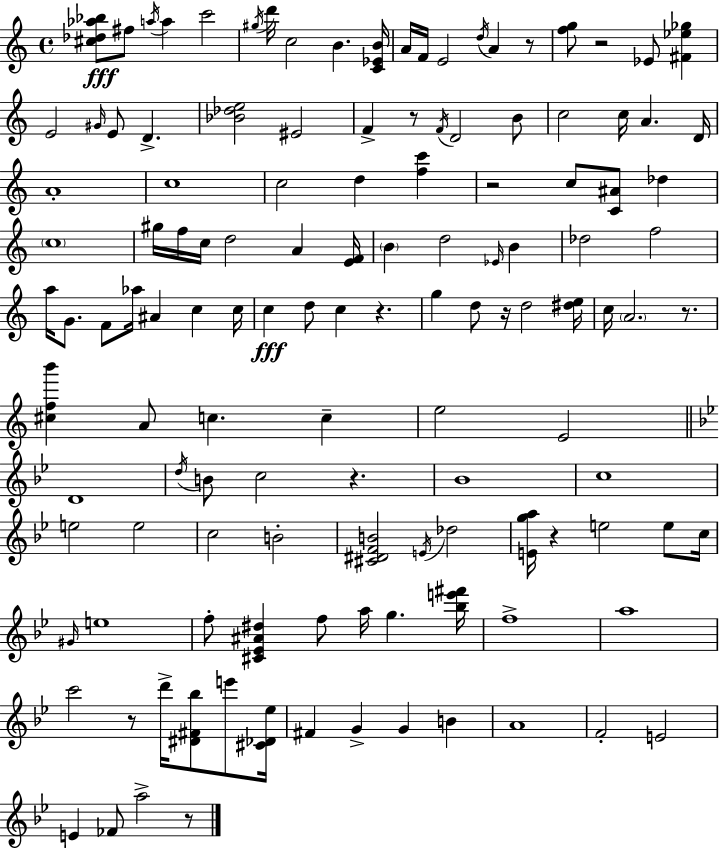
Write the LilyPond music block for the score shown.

{
  \clef treble
  \time 4/4
  \defaultTimeSignature
  \key c \major
  <cis'' des'' aes'' bes''>8\fff fis''8 \acciaccatura { a''16 } a''4 c'''2 | \acciaccatura { gis''16 } d'''16 c''2 b'4. <c' ees' b'>16 | a'16 f'16 e'2 \acciaccatura { d''16 } a'4 r8 | <f'' g''>8 r2 ees'8 <fis' ees'' ges''>4 | \break e'2 \grace { gis'16 } e'8 d'4.-> | <bes' des'' e''>2 eis'2 | f'4-> r8 \acciaccatura { f'16 } d'2 b'8 | c''2 c''16 a'4. d'16 | \break a'1-. | c''1 | c''2 d''4 <f'' c'''>4 | r2 c''8 <c' ais'>8 des''4 | \break \parenthesize c''1 | gis''16 f''16 c''16 d''2 a'4 <e' f'>16 | \parenthesize b'4 d''2 \grace { ees'16 } b'4 | des''2 f''2 | \break a''16 g'8. f'8 aes''16 ais'4 c''4 c''16 | c''4\fff d''8 c''4 r4. | g''4 d''8 r16 d''2 <dis'' e''>16 | c''16 \parenthesize a'2. r8. | \break <cis'' f'' b'''>4 a'8 c''4. c''4-- | e''2 e'2 | \bar "||" \break \key g \minor d'1 | \acciaccatura { d''16 } b'8 c''2 r4. | bes'1 | c''1 | \break e''2 e''2 | c''2 b'2-. | <cis' dis' f' b'>2 \acciaccatura { e'16 } des''2 | <e' g'' a''>16 r4 e''2 e''8 c''16 | \break \grace { gis'16 } e''1 | f''8-. <cis' ees' ais' dis''>4 f''8 a''16 g''4. <bes'' e''' fis'''>16 | f''1-> | a''1 | \break c'''2 r8 d'''16-> <dis' fis' bes''>8 e'''8 <cis' des' ees''>16 | fis'4 g'4-> g'4 b'4 | a'1 | f'2-. e'2 | \break e'4 fes'8 a''2-> r8 | \bar "|."
}